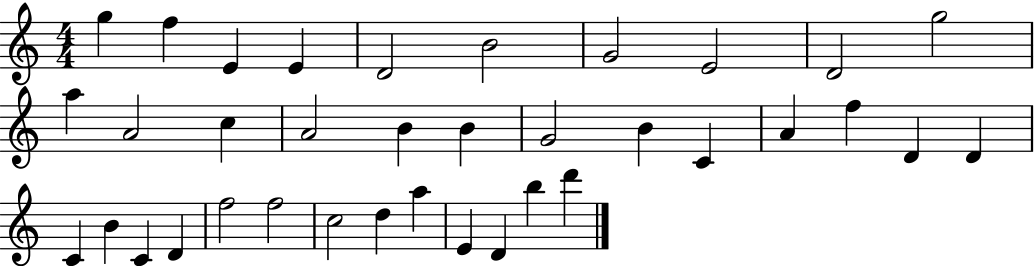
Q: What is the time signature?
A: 4/4